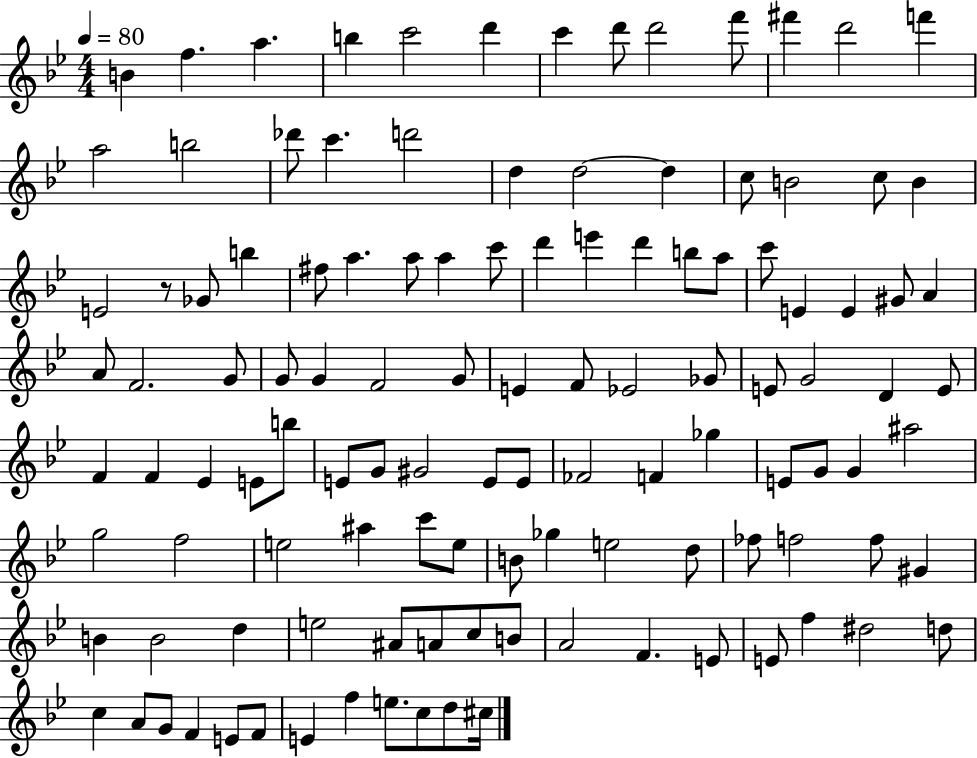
B4/q F5/q. A5/q. B5/q C6/h D6/q C6/q D6/e D6/h F6/e F#6/q D6/h F6/q A5/h B5/h Db6/e C6/q. D6/h D5/q D5/h D5/q C5/e B4/h C5/e B4/q E4/h R/e Gb4/e B5/q F#5/e A5/q. A5/e A5/q C6/e D6/q E6/q D6/q B5/e A5/e C6/e E4/q E4/q G#4/e A4/q A4/e F4/h. G4/e G4/e G4/q F4/h G4/e E4/q F4/e Eb4/h Gb4/e E4/e G4/h D4/q E4/e F4/q F4/q Eb4/q E4/e B5/e E4/e G4/e G#4/h E4/e E4/e Fb4/h F4/q Gb5/q E4/e G4/e G4/q A#5/h G5/h F5/h E5/h A#5/q C6/e E5/e B4/e Gb5/q E5/h D5/e Fb5/e F5/h F5/e G#4/q B4/q B4/h D5/q E5/h A#4/e A4/e C5/e B4/e A4/h F4/q. E4/e E4/e F5/q D#5/h D5/e C5/q A4/e G4/e F4/q E4/e F4/e E4/q F5/q E5/e. C5/e D5/e C#5/s